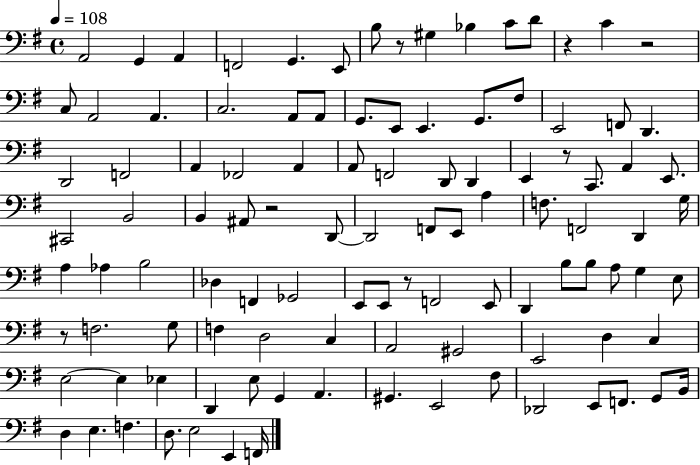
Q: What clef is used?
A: bass